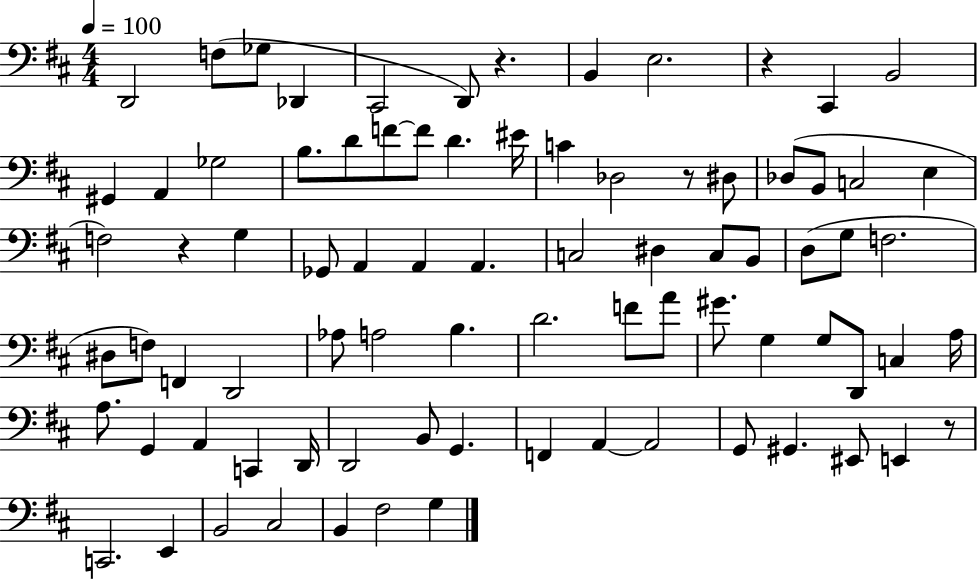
{
  \clef bass
  \numericTimeSignature
  \time 4/4
  \key d \major
  \tempo 4 = 100
  d,2 f8( ges8 des,4 | cis,2 d,8) r4. | b,4 e2. | r4 cis,4 b,2 | \break gis,4 a,4 ges2 | b8. d'8 f'8~ f'8 d'4. eis'16 | c'4 des2 r8 dis8 | des8( b,8 c2 e4 | \break f2) r4 g4 | ges,8 a,4 a,4 a,4. | c2 dis4 c8 b,8 | d8( g8 f2. | \break dis8 f8) f,4 d,2 | aes8 a2 b4. | d'2. f'8 a'8 | gis'8. g4 g8 d,8 c4 a16 | \break a8. g,4 a,4 c,4 d,16 | d,2 b,8 g,4. | f,4 a,4~ a,2 | g,8 gis,4. eis,8 e,4 r8 | \break c,2. e,4 | b,2 cis2 | b,4 fis2 g4 | \bar "|."
}